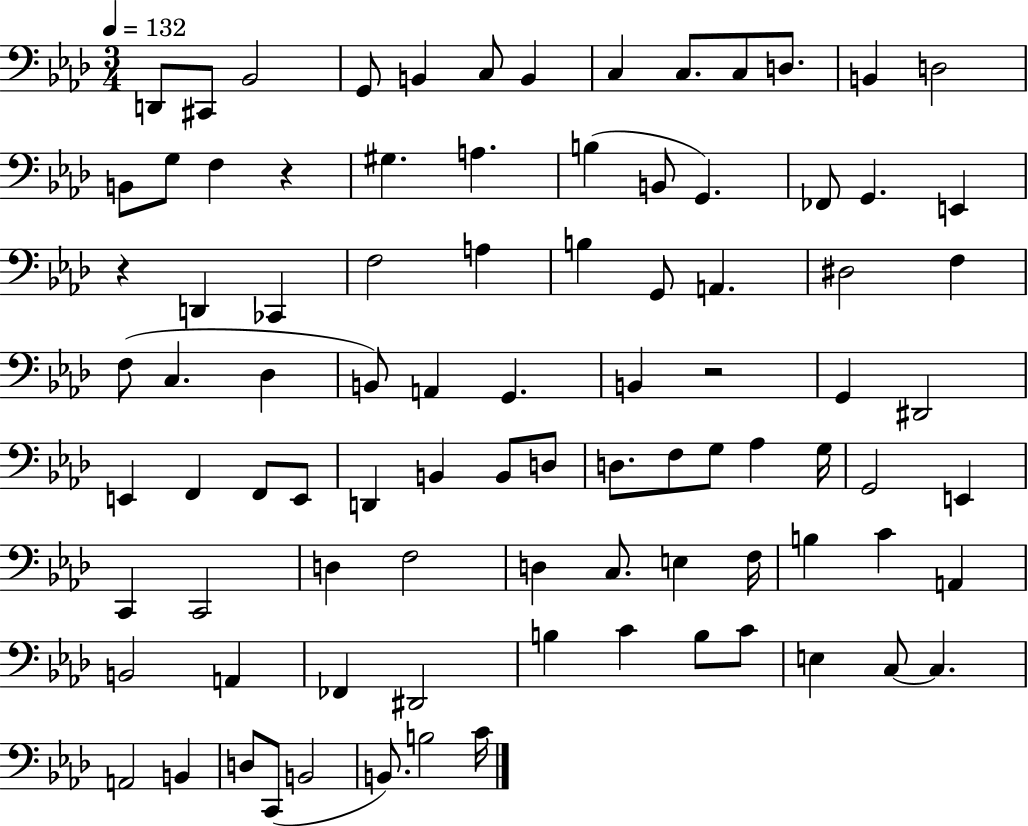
{
  \clef bass
  \numericTimeSignature
  \time 3/4
  \key aes \major
  \tempo 4 = 132
  d,8 cis,8 bes,2 | g,8 b,4 c8 b,4 | c4 c8. c8 d8. | b,4 d2 | \break b,8 g8 f4 r4 | gis4. a4. | b4( b,8 g,4.) | fes,8 g,4. e,4 | \break r4 d,4 ces,4 | f2 a4 | b4 g,8 a,4. | dis2 f4 | \break f8( c4. des4 | b,8) a,4 g,4. | b,4 r2 | g,4 dis,2 | \break e,4 f,4 f,8 e,8 | d,4 b,4 b,8 d8 | d8. f8 g8 aes4 g16 | g,2 e,4 | \break c,4 c,2 | d4 f2 | d4 c8. e4 f16 | b4 c'4 a,4 | \break b,2 a,4 | fes,4 dis,2 | b4 c'4 b8 c'8 | e4 c8~ c4. | \break a,2 b,4 | d8 c,8( b,2 | b,8.) b2 c'16 | \bar "|."
}